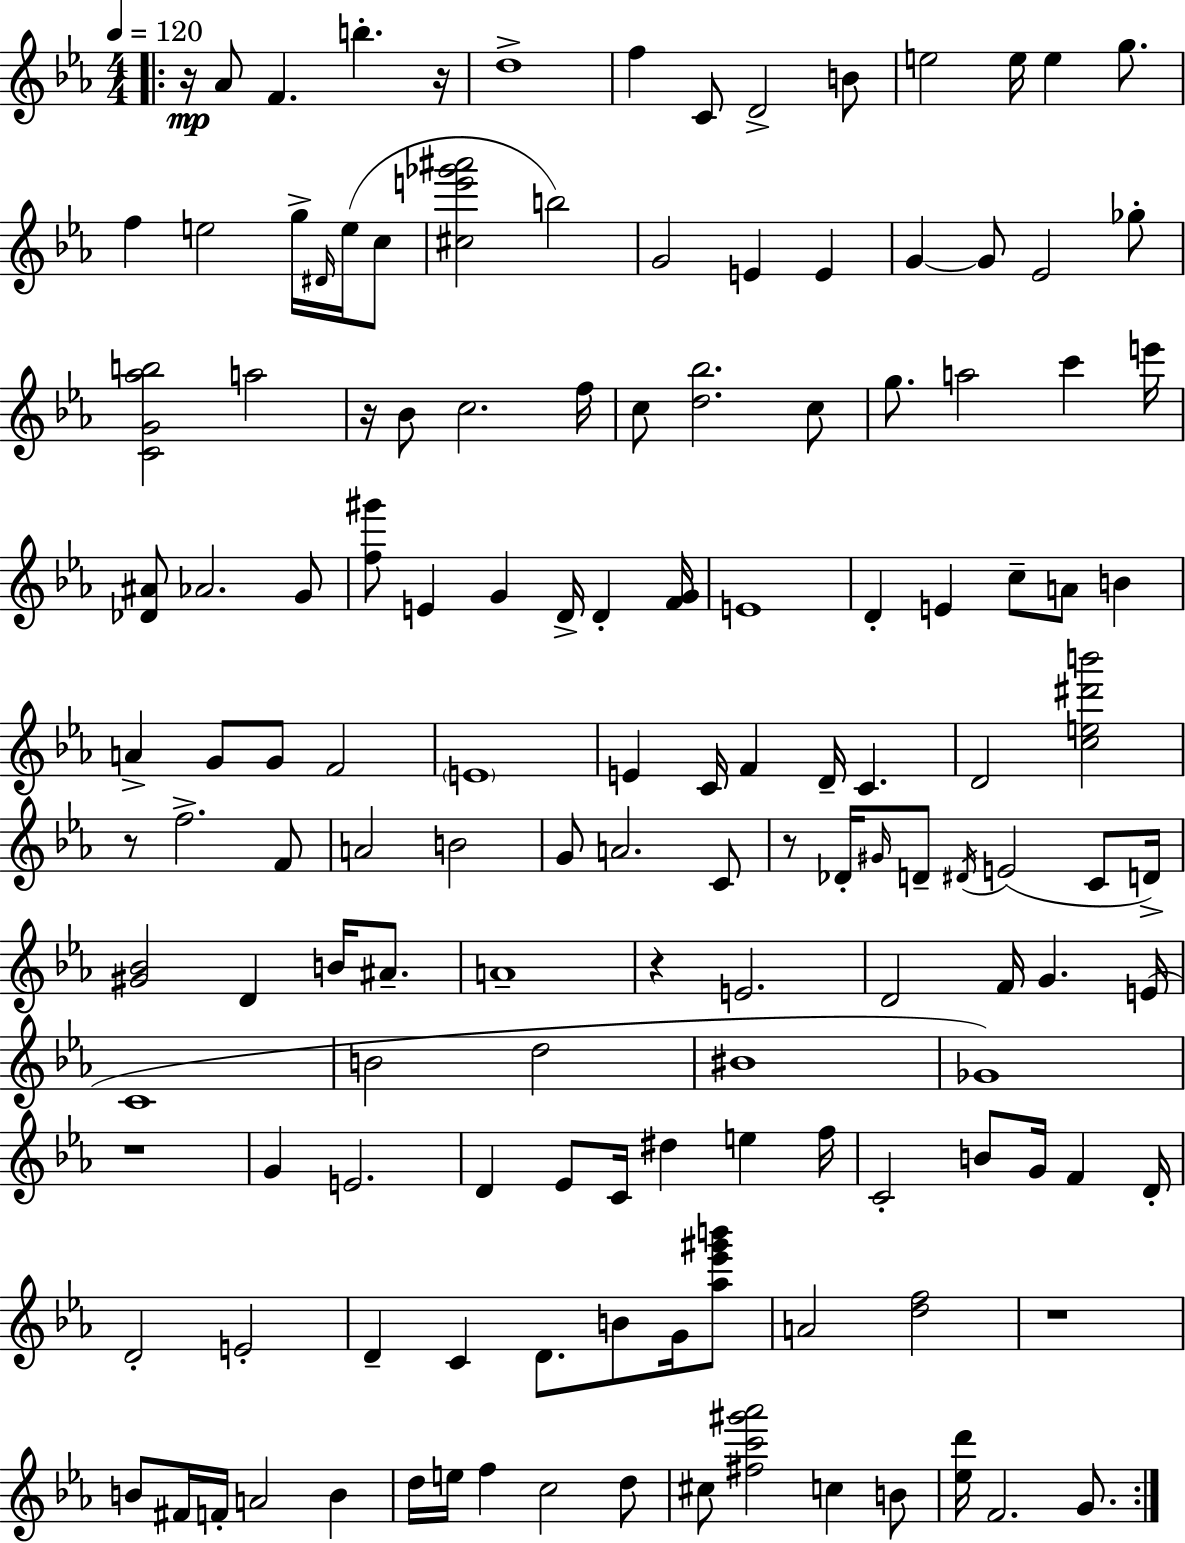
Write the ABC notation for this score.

X:1
T:
M:4/4
L:1/8
Q:1/4=120
K:Eb
|: !mp!z/2 A F3 .=b3 z/2 | !accent!d8 | f2 C !accent!D4 =B | =e4 =e/2 =e2 g3/2 |
f2 =e4 !accent!g/2 {^D/2} (=e/2 c | [^c=e'_g'^a']4 =b4) | G4 =E2 =E2 | G2- G E4 ._g |
[CGa=b]4 =a4 | z/2 B c6 f/2 | c [db]6 c | g3/2 =a4 c'2 =e'/2 |
[_D^A] _A6 G | [f^g'] =E2 =G2 !accent!D/2 .D2 [F=G]/2 | =E8 | .D2 =E2 !tenuto!c =A =B2 |
!accent!=A2 G G F4 | =E8 | =E2 C/2 F2 !tenuto!D/2 C3 | D4 [c=e^d'=b']4 |
z !accent!f6 F | =A4 =B4 | G =A6 C | z ._D/2 {^G/2} !tenuto!=D {/^D/2} (=E4 C !accent!=D/2) |
[^GB]4 D2 =B/2 !tenuto!^A3/2 | !tenuto!=A8 | z2 =E6 | D4 F/2 G3 (=E/2 |
C8 | =B4 d4 | ^B8 | _G8) |
z8 | G2 =E6 | D2 E C/2 ^d2 =e2 f/2 | .C4 =B G/2 F2 .D/2 |
.D4 .=E4 | !tenuto!D2 C2 D3/2 =B G/2 [ae'^g'=b'] | =A4 [df]4 | z8 |
=B ^F/2 .=F/2 =A4 =B2 | d/2 =e/2 f2 c4 d | ^c [^f=c'^g'a']4 =c2 =B | [ed']/2 F6 G3/2 :|